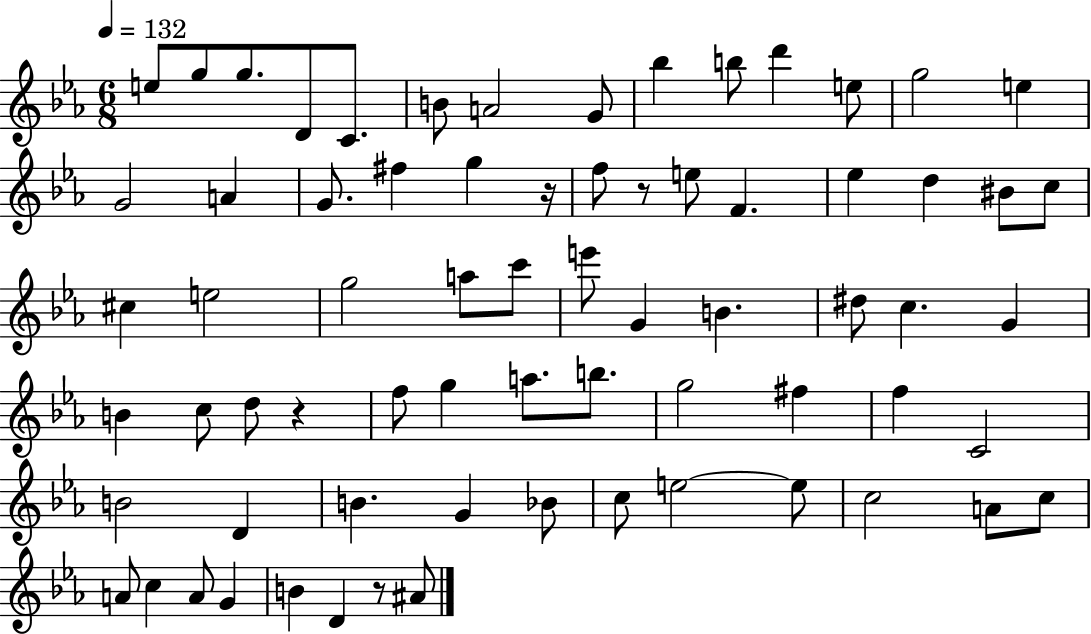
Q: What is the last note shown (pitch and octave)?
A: A#4